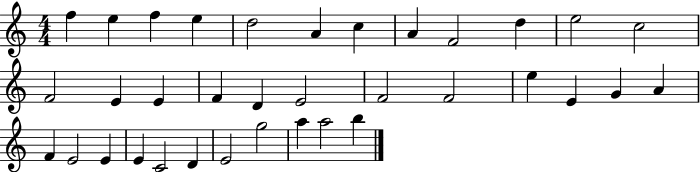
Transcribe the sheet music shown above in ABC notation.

X:1
T:
M:4/4
L:1/8
K:C
f2 e2 f2 e2 | d4 A2 c2 | A2 F4 d2 | e4 c4 |
F4 E2 E2 | F2 D2 E4 | F4 F4 | e2 E2 G2 A2 |
F2 E4 E2 | E2 C4 D2 | E4 g4 | a2 a4 b2 |]